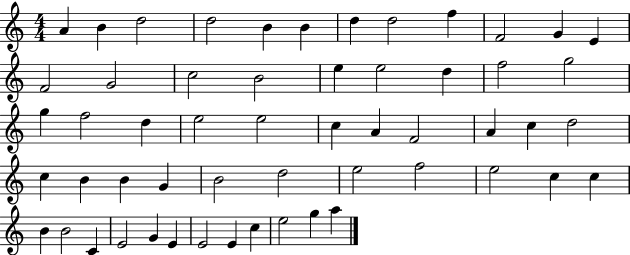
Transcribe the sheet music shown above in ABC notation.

X:1
T:
M:4/4
L:1/8
K:C
A2 B2 d4 | d4 B2 B2 | d2 d4 f2 | F4 G2 E2 |
F4 G4 | c4 B4 | e2 e4 d2 | f4 g4 |
g2 f4 d2 | e4 e4 | c2 A2 F4 | A2 c2 d4 |
c2 B2 B2 G2 | B4 d4 | e4 f4 | e4 c2 c2 |
B2 B4 C2 | E4 G2 E2 | E4 E2 c2 | e4 g2 a2 |]